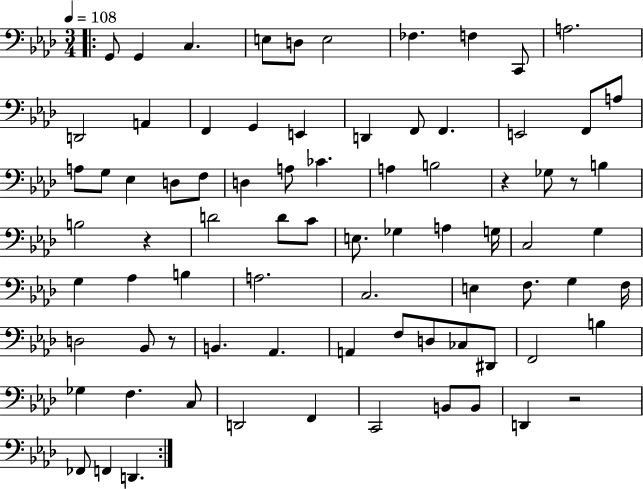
G2/e G2/q C3/q. E3/e D3/e E3/h Fb3/q. F3/q C2/e A3/h. D2/h A2/q F2/q G2/q E2/q D2/q F2/e F2/q. E2/h F2/e A3/e A3/e G3/e Eb3/q D3/e F3/e D3/q A3/e Cb4/q. A3/q B3/h R/q Gb3/e R/e B3/q B3/h R/q D4/h D4/e C4/e E3/e. Gb3/q A3/q G3/s C3/h G3/q G3/q Ab3/q B3/q A3/h. C3/h. E3/q F3/e. G3/q F3/s D3/h Bb2/e R/e B2/q. Ab2/q. A2/q F3/e D3/e Cb3/e D#2/e F2/h B3/q Gb3/q F3/q. C3/e D2/h F2/q C2/h B2/e B2/e D2/q R/h Fb2/e F2/q D2/q.